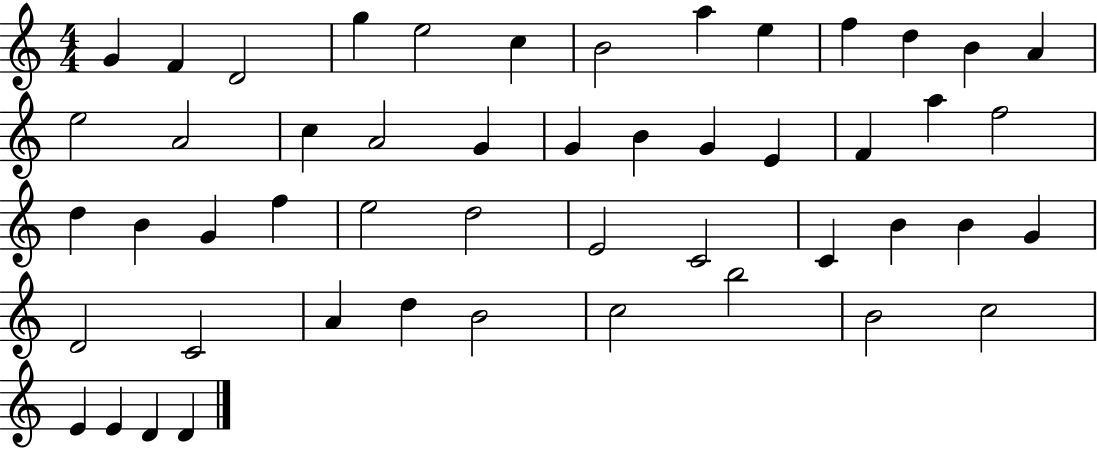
X:1
T:
M:4/4
L:1/8
K:C
G2 F2 D4 | g2 e4 c2 | B4 a2 e2 | f2 d2 B2 A2 |
e4 A4 | c2 A4 G2 | G2 B2 G2 E2 | F2 a2 f4 |
d2 B2 G2 f2 | e4 d4 | E4 C4 | C2 B2 B2 G2 |
D4 C4 | A2 d2 B4 | c4 b4 | B4 c4 |
E2 E2 D2 D2 |]